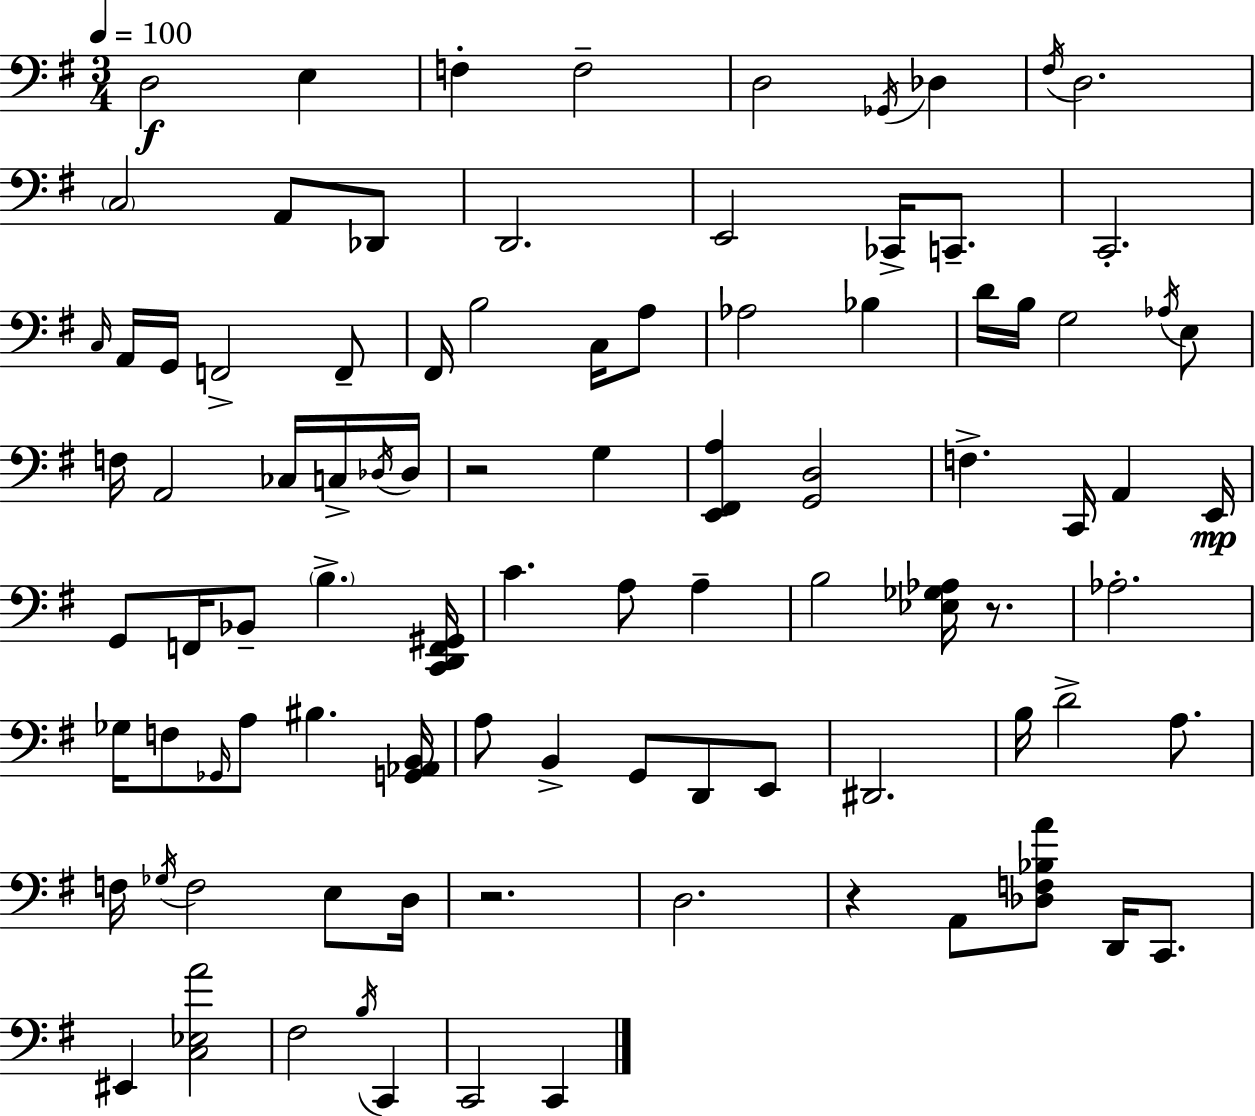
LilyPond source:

{
  \clef bass
  \numericTimeSignature
  \time 3/4
  \key g \major
  \tempo 4 = 100
  d2\f e4 | f4-. f2-- | d2 \acciaccatura { ges,16 } des4 | \acciaccatura { fis16 } d2. | \break \parenthesize c2 a,8 des,8 | d,2. | e,2 ces,16-> c,8.-- | c,2.-. | \break \grace { c16 } a,16 g,16 f,2-> f,8-- | fis,16 b2 c16 a8 | aes2 bes4 | d'16 b16 g2 \acciaccatura { aes16 } e8 | \break f16 a,2 ces16 c16-> \acciaccatura { des16 } des16 | r2 g4 | <e, fis, a>4 <g, d>2 | f4.-> c,16 a,4 e,16\mp | \break g,8 f,16 bes,8-- \parenthesize b4.-> <c, d, f, gis,>16 | c'4. a8 a4-- | b2 <ees ges aes>16 r8. | aes2.-. | \break ges16 f8 \grace { ges,16 } a8 bis4. <g, aes, b,>16 | a8 b,4-> g,8 d,8 e,8 | dis,2. | b16 d'2-> a8. | \break f16 \acciaccatura { ges16 } f2 e8 d16 | r2. | d2. | r4 a,8 <des f bes a'>8 d,16 c,8. | \break eis,4 <c ees a'>2 | fis2 \acciaccatura { b16 } c,4 | c,2 c,4 | \bar "|."
}